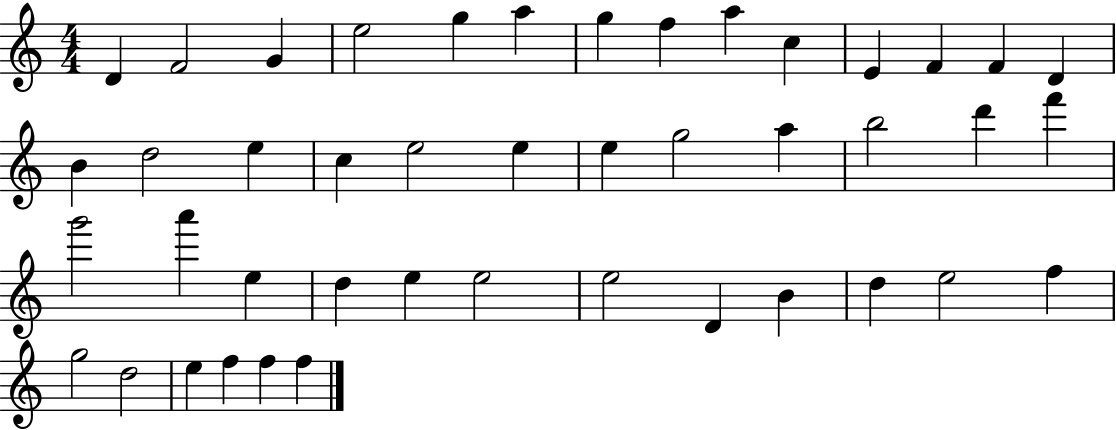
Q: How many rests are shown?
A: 0